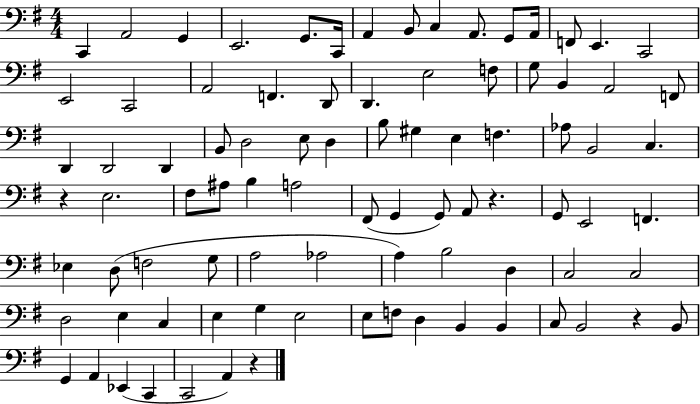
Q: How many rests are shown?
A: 4